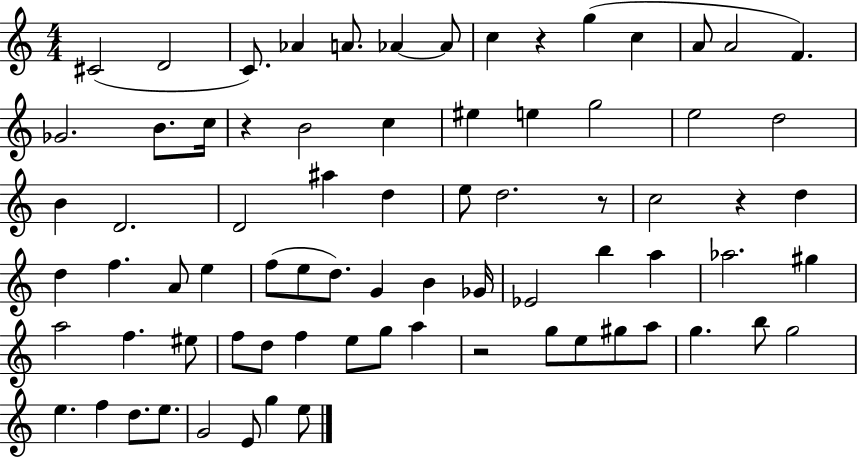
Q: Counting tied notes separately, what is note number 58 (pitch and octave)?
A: E5